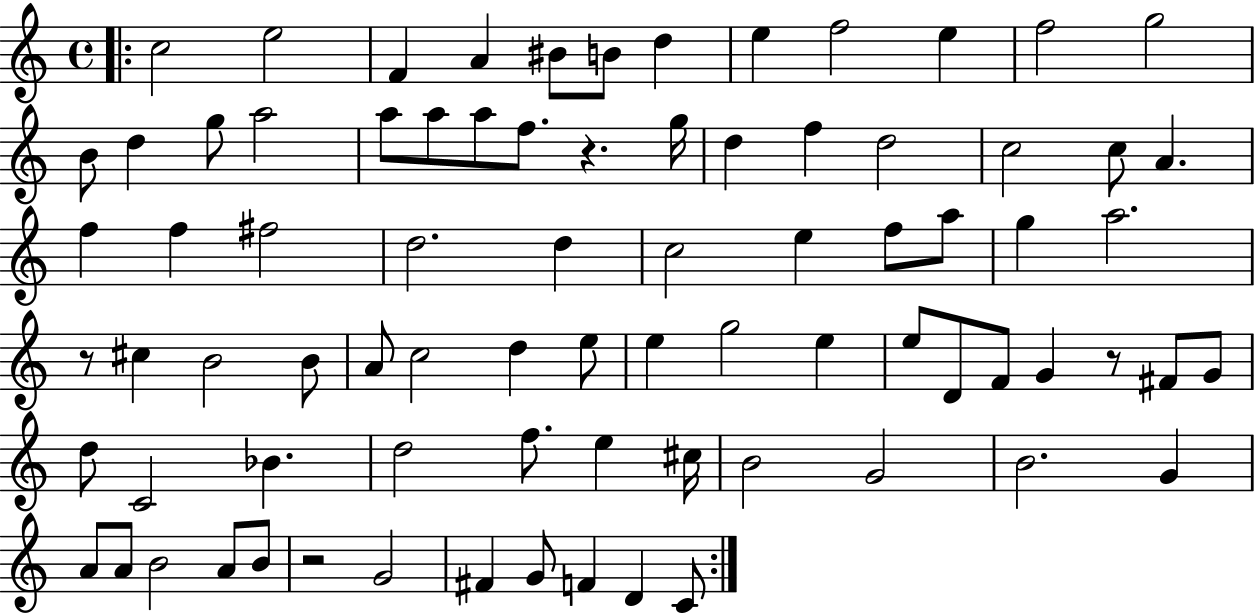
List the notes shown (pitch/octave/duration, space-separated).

C5/h E5/h F4/q A4/q B#4/e B4/e D5/q E5/q F5/h E5/q F5/h G5/h B4/e D5/q G5/e A5/h A5/e A5/e A5/e F5/e. R/q. G5/s D5/q F5/q D5/h C5/h C5/e A4/q. F5/q F5/q F#5/h D5/h. D5/q C5/h E5/q F5/e A5/e G5/q A5/h. R/e C#5/q B4/h B4/e A4/e C5/h D5/q E5/e E5/q G5/h E5/q E5/e D4/e F4/e G4/q R/e F#4/e G4/e D5/e C4/h Bb4/q. D5/h F5/e. E5/q C#5/s B4/h G4/h B4/h. G4/q A4/e A4/e B4/h A4/e B4/e R/h G4/h F#4/q G4/e F4/q D4/q C4/e